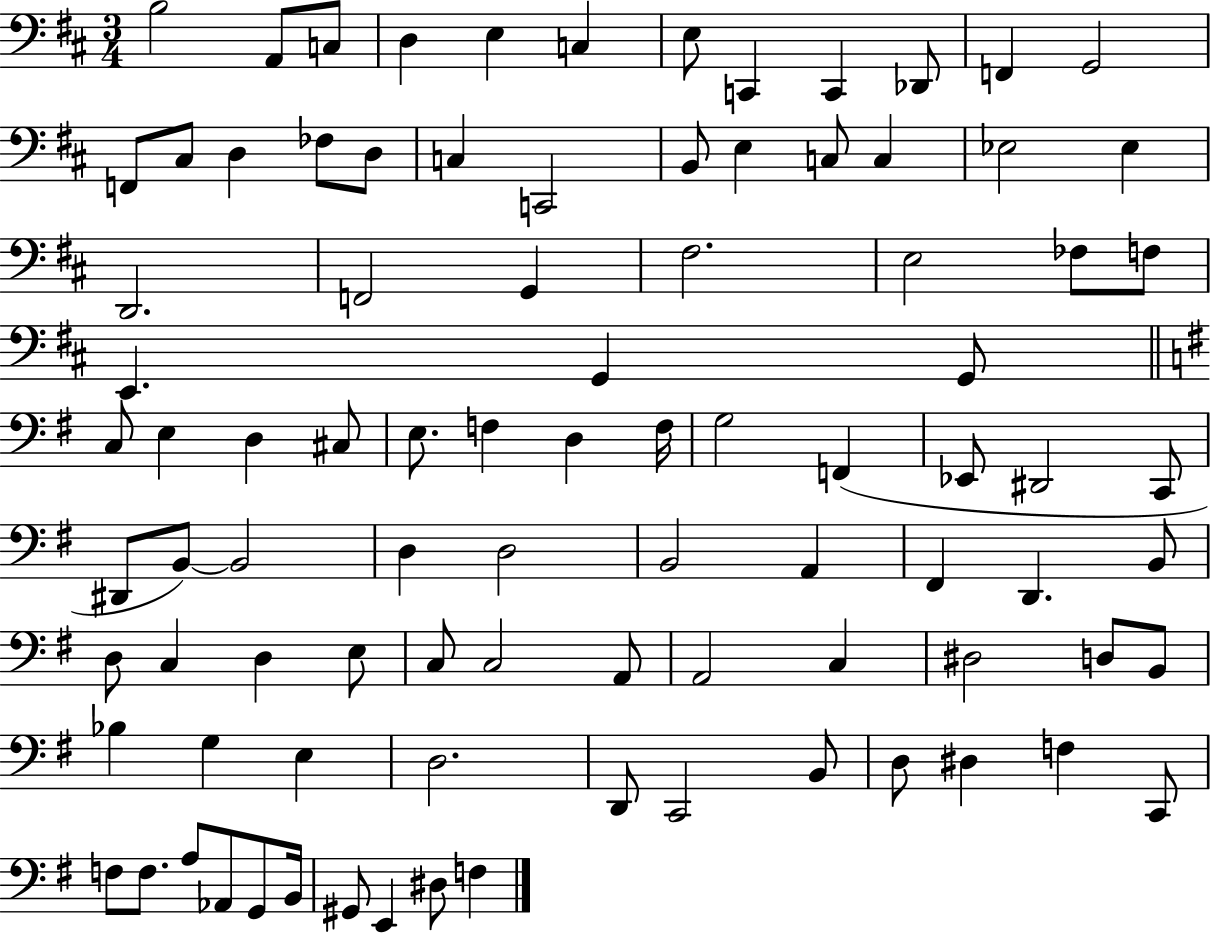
B3/h A2/e C3/e D3/q E3/q C3/q E3/e C2/q C2/q Db2/e F2/q G2/h F2/e C#3/e D3/q Fb3/e D3/e C3/q C2/h B2/e E3/q C3/e C3/q Eb3/h Eb3/q D2/h. F2/h G2/q F#3/h. E3/h Fb3/e F3/e E2/q. G2/q G2/e C3/e E3/q D3/q C#3/e E3/e. F3/q D3/q F3/s G3/h F2/q Eb2/e D#2/h C2/e D#2/e B2/e B2/h D3/q D3/h B2/h A2/q F#2/q D2/q. B2/e D3/e C3/q D3/q E3/e C3/e C3/h A2/e A2/h C3/q D#3/h D3/e B2/e Bb3/q G3/q E3/q D3/h. D2/e C2/h B2/e D3/e D#3/q F3/q C2/e F3/e F3/e. A3/e Ab2/e G2/e B2/s G#2/e E2/q D#3/e F3/q